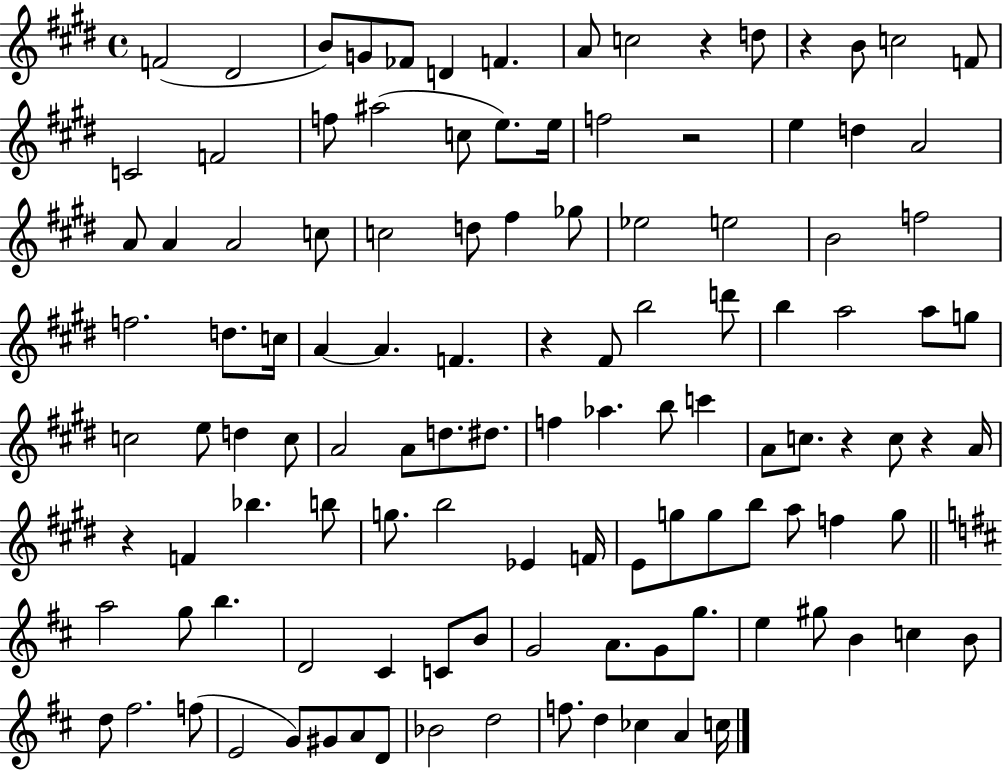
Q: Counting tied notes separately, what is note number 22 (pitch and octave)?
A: E5